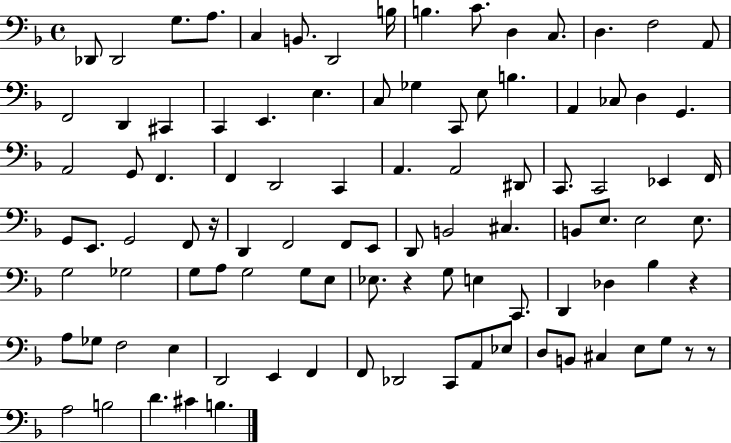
{
  \clef bass
  \time 4/4
  \defaultTimeSignature
  \key f \major
  des,8 des,2 g8. a8. | c4 b,8. d,2 b16 | b4. c'8. d4 c8. | d4. f2 a,8 | \break f,2 d,4 cis,4 | c,4 e,4. e4. | c8 ges4 c,8 e8 b4. | a,4 ces8 d4 g,4. | \break a,2 g,8 f,4. | f,4 d,2 c,4 | a,4. a,2 dis,8 | c,8. c,2 ees,4 f,16 | \break g,8 e,8. g,2 f,8 r16 | d,4 f,2 f,8 e,8 | d,8 b,2 cis4. | b,8 e8. e2 e8. | \break g2 ges2 | g8 a8 g2 g8 e8 | ees8. r4 g8 e4 c,8. | d,4 des4 bes4 r4 | \break a8 ges8 f2 e4 | d,2 e,4 f,4 | f,8 des,2 c,8 a,8 ees8 | d8 b,8 cis4 e8 g8 r8 r8 | \break a2 b2 | d'4. cis'4 b4. | \bar "|."
}